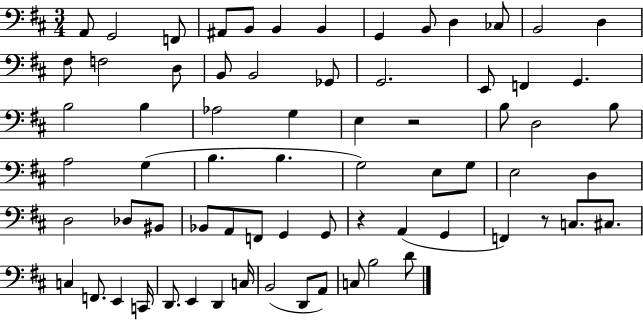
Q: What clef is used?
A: bass